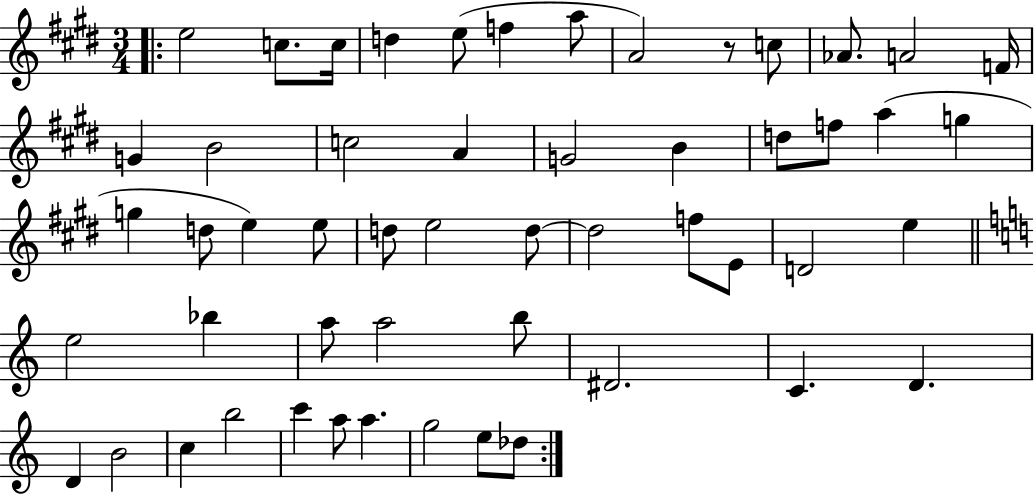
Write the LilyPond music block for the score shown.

{
  \clef treble
  \numericTimeSignature
  \time 3/4
  \key e \major
  \repeat volta 2 { \bar ".|:" e''2 c''8. c''16 | d''4 e''8( f''4 a''8 | a'2) r8 c''8 | aes'8. a'2 f'16 | \break g'4 b'2 | c''2 a'4 | g'2 b'4 | d''8 f''8 a''4( g''4 | \break g''4 d''8 e''4) e''8 | d''8 e''2 d''8~ | d''2 f''8 e'8 | d'2 e''4 | \break \bar "||" \break \key a \minor e''2 bes''4 | a''8 a''2 b''8 | dis'2. | c'4. d'4. | \break d'4 b'2 | c''4 b''2 | c'''4 a''8 a''4. | g''2 e''8 des''8 | \break }
}